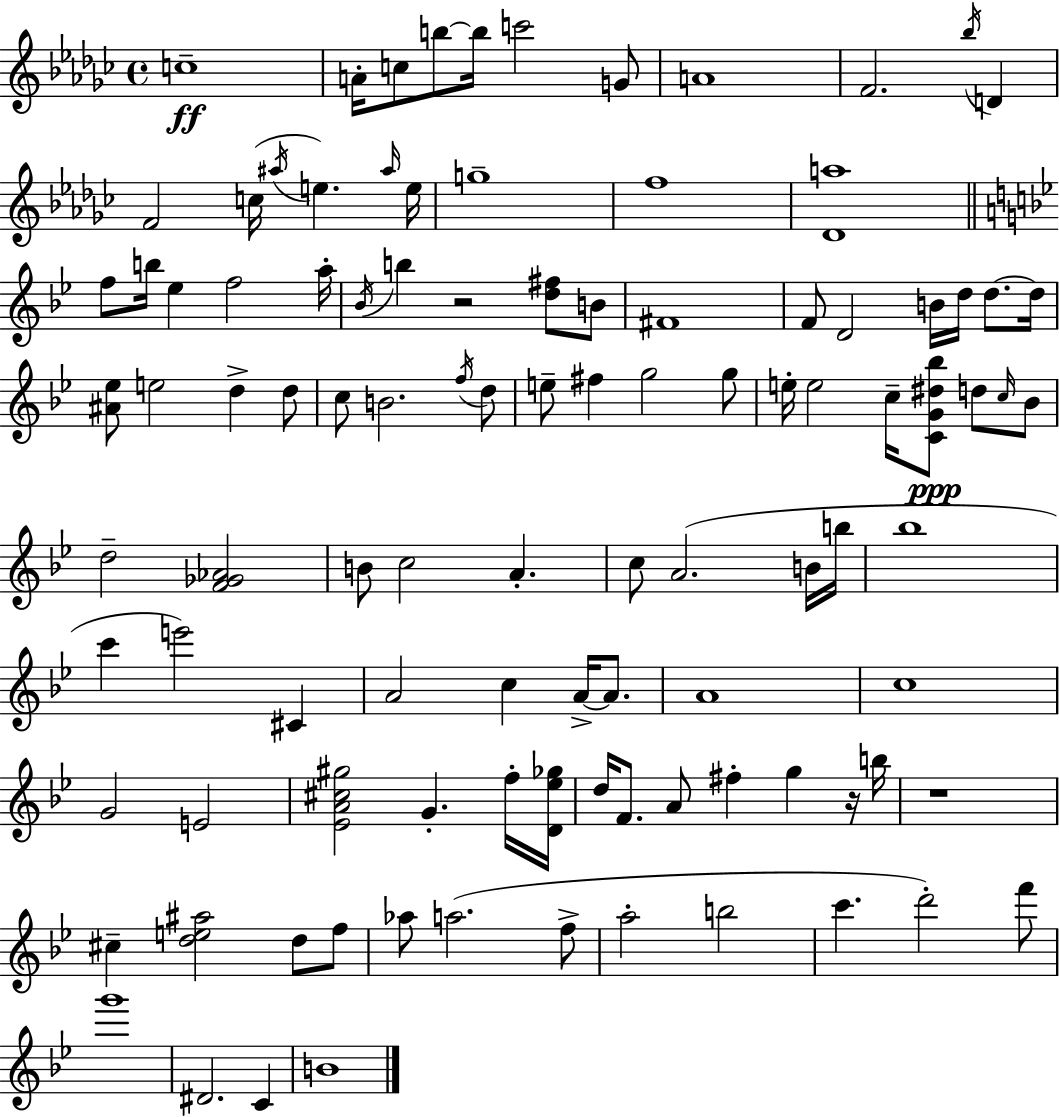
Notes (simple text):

C5/w A4/s C5/e B5/e B5/s C6/h G4/e A4/w F4/h. {Bb5/s} D4/q F4/h C5/s {A#5/s} E5/q. {A#5/s} E5/s G5/w F5/w [Db4,A5]/w F5/e B5/s Eb5/q F5/h A5/s {Bb4/s} B5/q R/h [D5,F#5]/e B4/e F#4/w F4/e D4/h B4/s D5/s D5/e. D5/s [A#4,Eb5]/e E5/h D5/q D5/e C5/e B4/h. {F5/s} D5/e E5/e F#5/q G5/h G5/e E5/s E5/h C5/s [C4,G4,D#5,Bb5]/e D5/e {C5/s} Bb4/e D5/h [F4,Gb4,Ab4]/h B4/e C5/h A4/q. C5/e A4/h. B4/s B5/s Bb5/w C6/q E6/h C#4/q A4/h C5/q A4/s A4/e. A4/w C5/w G4/h E4/h [Eb4,A4,C#5,G#5]/h G4/q. F5/s [D4,Eb5,Gb5]/s D5/s F4/e. A4/e F#5/q G5/q R/s B5/s R/w C#5/q [D5,E5,A#5]/h D5/e F5/e Ab5/e A5/h. F5/e A5/h B5/h C6/q. D6/h F6/e G6/w D#4/h. C4/q B4/w